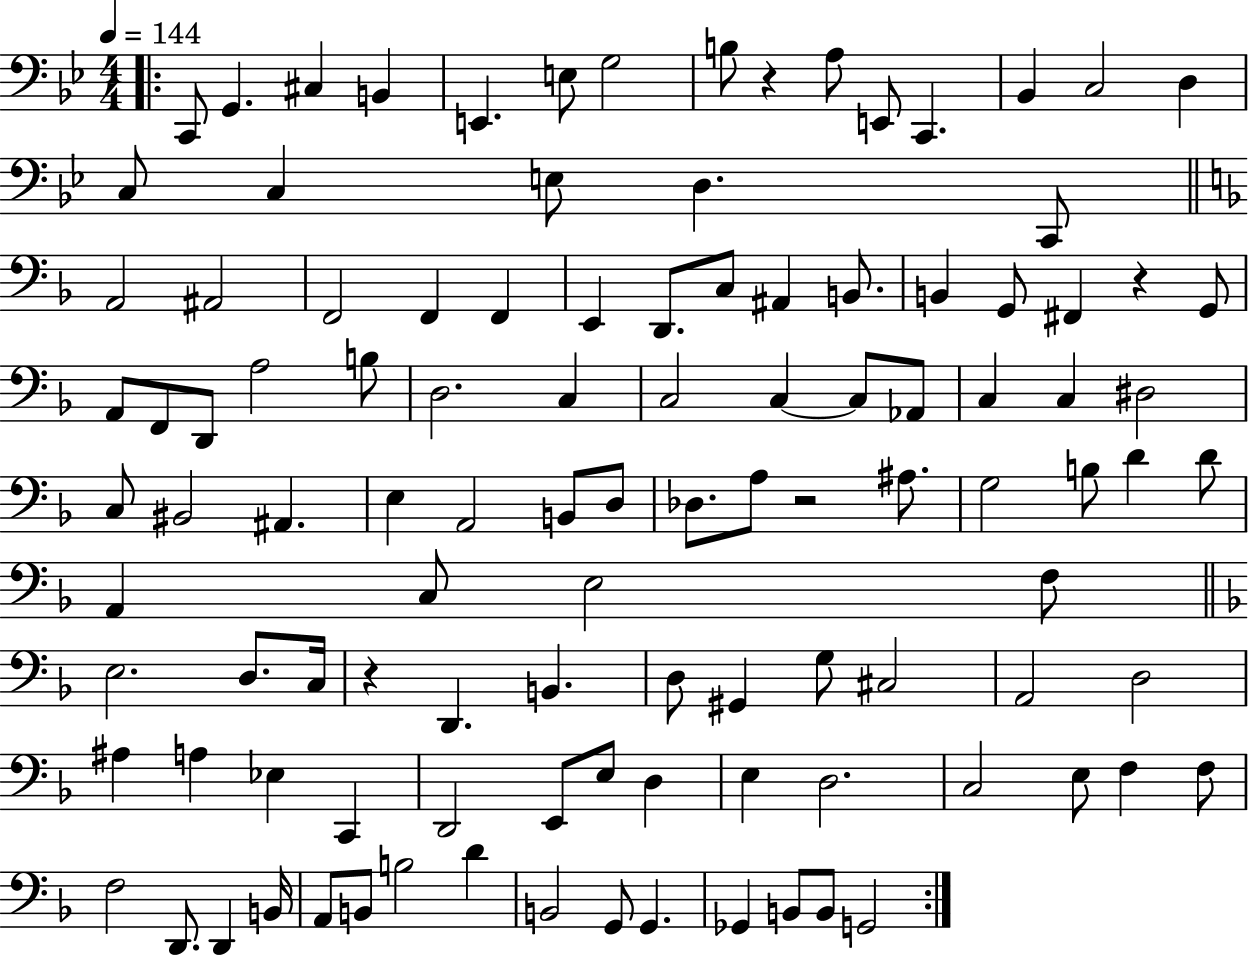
C2/e G2/q. C#3/q B2/q E2/q. E3/e G3/h B3/e R/q A3/e E2/e C2/q. Bb2/q C3/h D3/q C3/e C3/q E3/e D3/q. C2/e A2/h A#2/h F2/h F2/q F2/q E2/q D2/e. C3/e A#2/q B2/e. B2/q G2/e F#2/q R/q G2/e A2/e F2/e D2/e A3/h B3/e D3/h. C3/q C3/h C3/q C3/e Ab2/e C3/q C3/q D#3/h C3/e B#2/h A#2/q. E3/q A2/h B2/e D3/e Db3/e. A3/e R/h A#3/e. G3/h B3/e D4/q D4/e A2/q C3/e E3/h F3/e E3/h. D3/e. C3/s R/q D2/q. B2/q. D3/e G#2/q G3/e C#3/h A2/h D3/h A#3/q A3/q Eb3/q C2/q D2/h E2/e E3/e D3/q E3/q D3/h. C3/h E3/e F3/q F3/e F3/h D2/e. D2/q B2/s A2/e B2/e B3/h D4/q B2/h G2/e G2/q. Gb2/q B2/e B2/e G2/h